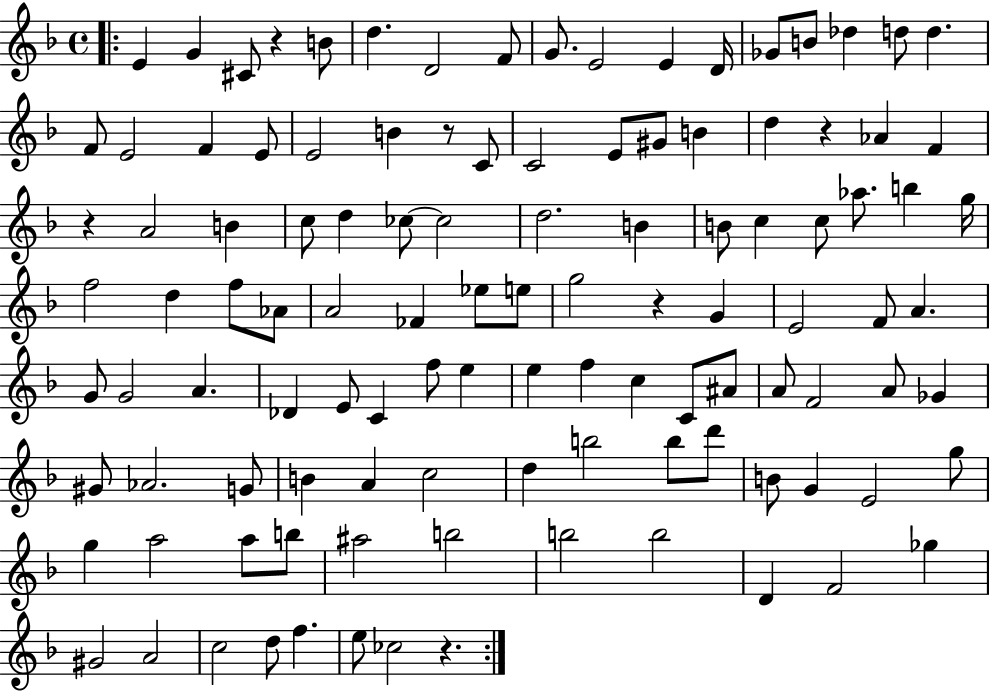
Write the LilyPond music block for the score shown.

{
  \clef treble
  \time 4/4
  \defaultTimeSignature
  \key f \major
  \repeat volta 2 { \bar ".|:" e'4 g'4 cis'8 r4 b'8 | d''4. d'2 f'8 | g'8. e'2 e'4 d'16 | ges'8 b'8 des''4 d''8 d''4. | \break f'8 e'2 f'4 e'8 | e'2 b'4 r8 c'8 | c'2 e'8 gis'8 b'4 | d''4 r4 aes'4 f'4 | \break r4 a'2 b'4 | c''8 d''4 ces''8~ ces''2 | d''2. b'4 | b'8 c''4 c''8 aes''8. b''4 g''16 | \break f''2 d''4 f''8 aes'8 | a'2 fes'4 ees''8 e''8 | g''2 r4 g'4 | e'2 f'8 a'4. | \break g'8 g'2 a'4. | des'4 e'8 c'4 f''8 e''4 | e''4 f''4 c''4 c'8 ais'8 | a'8 f'2 a'8 ges'4 | \break gis'8 aes'2. g'8 | b'4 a'4 c''2 | d''4 b''2 b''8 d'''8 | b'8 g'4 e'2 g''8 | \break g''4 a''2 a''8 b''8 | ais''2 b''2 | b''2 b''2 | d'4 f'2 ges''4 | \break gis'2 a'2 | c''2 d''8 f''4. | e''8 ces''2 r4. | }
}